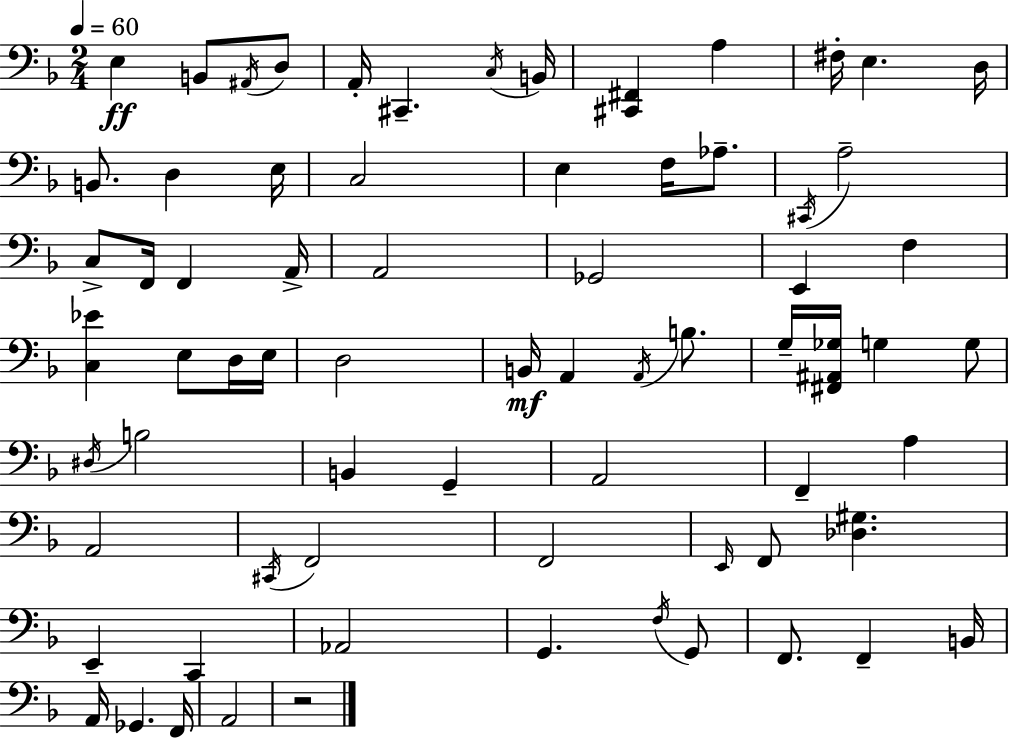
{
  \clef bass
  \numericTimeSignature
  \time 2/4
  \key f \major
  \tempo 4 = 60
  e4\ff b,8 \acciaccatura { ais,16 } d8 | a,16-. cis,4.-- \acciaccatura { c16 } b,16 | <cis, fis,>4 a4 | fis16-. e4. d16 | \break b,8. d4 e16 | c2 | e4 f16 aes8.-- | \acciaccatura { cis,16 } a2-- | \break c8-> f,16 f,4 a,16-> | a,2 | ges,2 | e,4 f4 | \break <c ees'>4 e8 d16 e16 | d2 | b,16\mf a,4 \acciaccatura { a,16 } b8. | g16-- <fis, ais, ges>16 g4 g8 | \break \acciaccatura { dis16 } b2 | b,4 g,4-- | a,2 | f,4-- a4 | \break a,2 | \acciaccatura { cis,16 } f,2 | f,2 | \grace { e,16 } f,8 <des gis>4. | \break e,4-- c,4 | aes,2 | g,4. \acciaccatura { f16 } g,8 | f,8. f,4-- b,16 | \break a,16 ges,4. f,16 | a,2 | r2 | \bar "|."
}